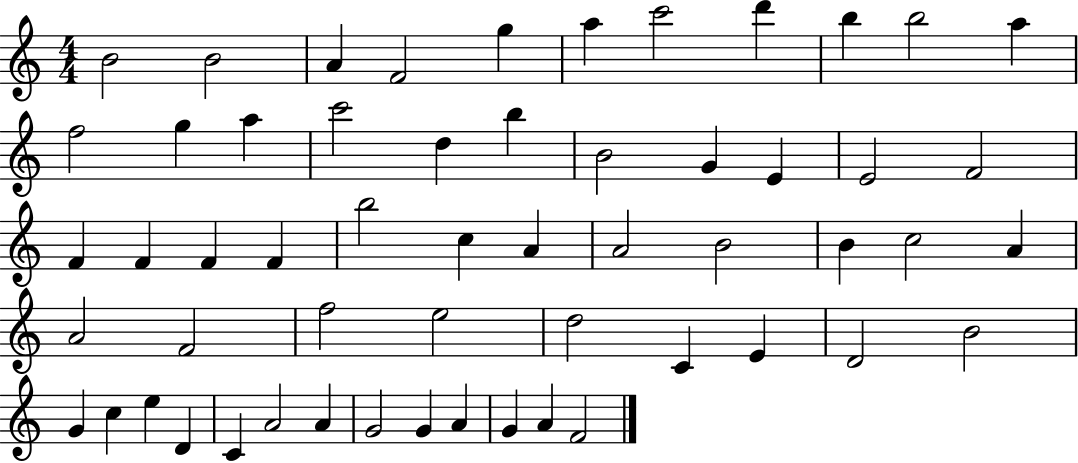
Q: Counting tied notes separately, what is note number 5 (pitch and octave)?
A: G5